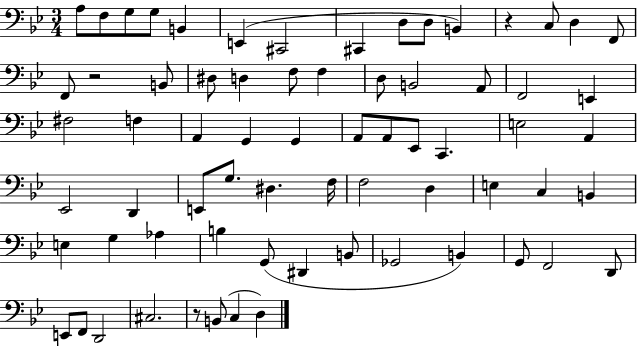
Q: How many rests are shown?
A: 3